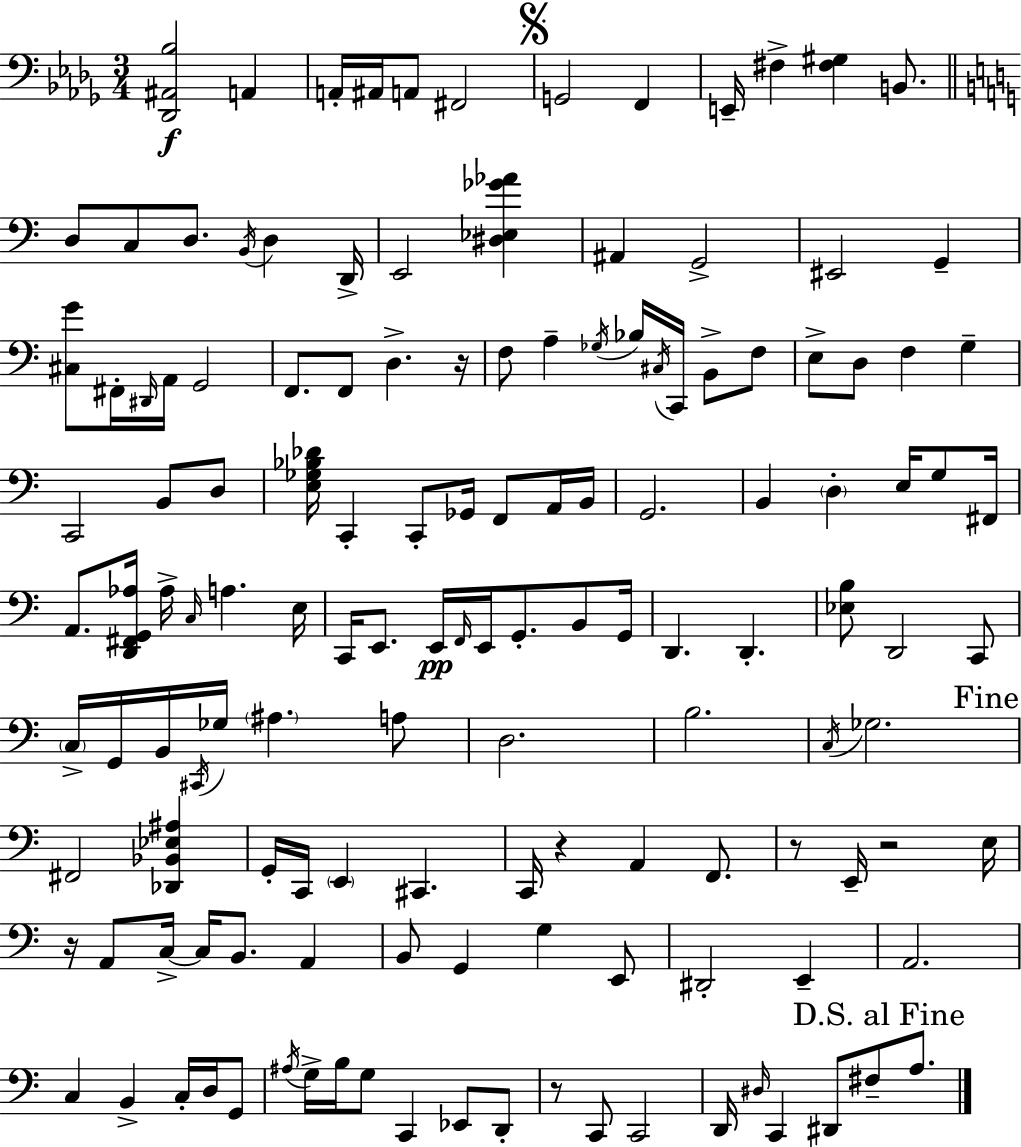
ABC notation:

X:1
T:
M:3/4
L:1/8
K:Bbm clef=bass
!f![D,,^A,,B,]4 =A,,2 | .=A,,/2 ^A,,/2 =A,, ^F,,4 !segno!| =G,,4 F,,2 | !tenuto!=E,,/2 !accent!^F,2 [^F,^G,]2 =B,,3/2 ||
K:C clef=bass
D, C, D,3/2 {/B,,/2} D,2 !accent!D,,/2 | E,,4 [^D,_E,_G_A]2 | ^A,,2 !accent!G,,4 | ^E,,4 !tenuto!G,,2 |
[^C,G] .^F,,/2 {^D,,/2} A,,/2 G,,4 | F,,3/2 F,, !accent!D,3 z/2 | F, !tenuto!A,2 {/_G,/2} _B,/2 {/^C,/2} =C,,/2 !accent!=B,, F, | !accent!E, D, F,2 !tenuto!G,2 |
C,,4 B,, D, | [E,_G,_B,_D]/2 .C,,2 .C,, _G,,/2 F,, A,,/2 =B,,/2 | G,,6 | B,,2 .D,2 E,/2 G, ^F,,/2 |
A,,3/2 [D,,^F,,G,,_A,]/2 !accent!_A,/2 {C,/2} =A,3 E,/2 | C,,/2 E,,3/2 !pp!E,,/2 {F,,/2} E,,/2 .G,,3/2 B,, G,,/2 | D,,3 .D,,3 | [_E,B,] D,,4 C,, |
!accent!C,/2 G,,/2 B,,/2 {/^C,,/2} _G,/2 ^A,3 =A, | D,6 | B,6 | {/C,/2} _G,6 "^Fine"|
^F,,4 [_D,,_B,,_E,^A,]2 | .G,,/2 C,,/2 E,,2 ^C,,3 | C,,/2 z2 A,,2 F,,3/2 | z !tenuto!E,,/2 z4 E,/2 |
z/2 A,, !accent!C,/2- C,/2 B,,3/2 A,,2 | B,, G,,2 G,2 E,, | .^D,,4 !tenuto!E,,2 | A,,6 |
C,2 !accent!B,,2 .C,/2 D,/2 G,, | {/^A,/2} !accent!G,/2 B,/2 G, C,,2 _E,, .D,, | z C,, C,,4 | D,,/2 {^D,/2} C,,2 ^D,, !tenuto!^F, A,3/2 "^D.S. al Fine"|]